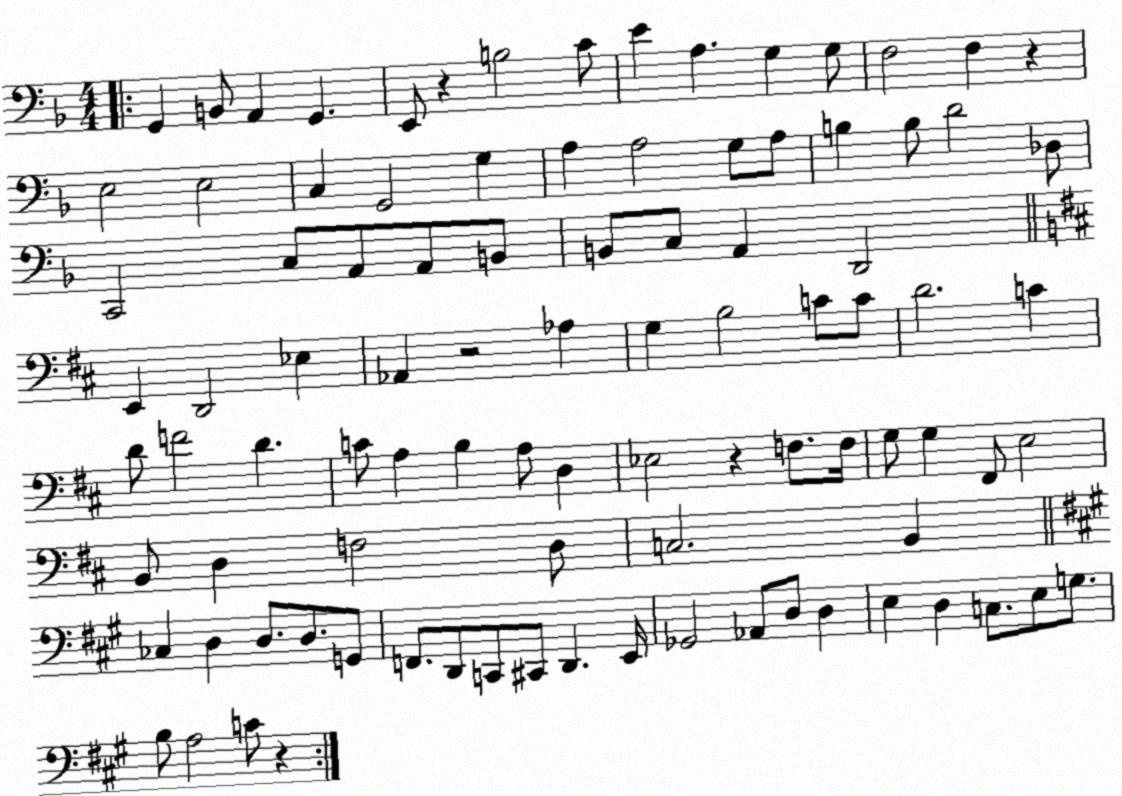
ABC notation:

X:1
T:
M:4/4
L:1/8
K:F clef=bass
|: G,,2 =B,, A,,2 G,,3 | E,, z2 =B,4 C | E2 A,3 G,2 G, | F,4 F,2 z2 |
E,4 E,4 | C,2 G,,4 G,2 | A,2 A,4 G, A, | =B,2 =B, D4 _D, |
C,,4 C, A,, A,, =B,, | =B,, C, A,,2 D,,4 ||
K:D clef=bass
E,,2 D,,4 _E,2 | _A,,2 z4 _A,2 | G,2 B,4 =C =C | D6 =C2 |
D =F4 D3 | =C A,2 B,2 A, D,2 | _E,4 z2 =F,3/2 =F,/2 | G, G,2 F,, E,4 |
B,, D,2 =F,4 D, | =C,6 B,,2 ||
K:A clef=bass
_C,2 D,2 D,3/2 D,3/2 =G,, | =F,,3/2 D,, =C,, ^C,, D,,3 E,,/2 | _G,,4 _A,, D, D,2 | E,2 D,2 =C,3/2 E, =G,3/2 |
B, A,4 =C z2 :|